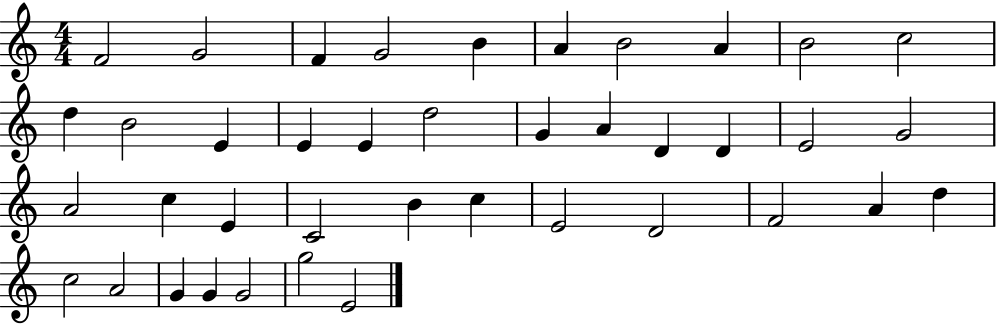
X:1
T:
M:4/4
L:1/8
K:C
F4 G4 | F2 G4 B2 | A2 B4 A2 | B4 c4 |
d2 B4 E2 | E2 E2 d4 | G2 A2 D2 D2 | E4 G4 |
A4 c2 E2 | C4 B2 c2 | E4 D4 | F4 A2 d2 |
c4 A4 | G2 G2 G4 | g4 E4 |]